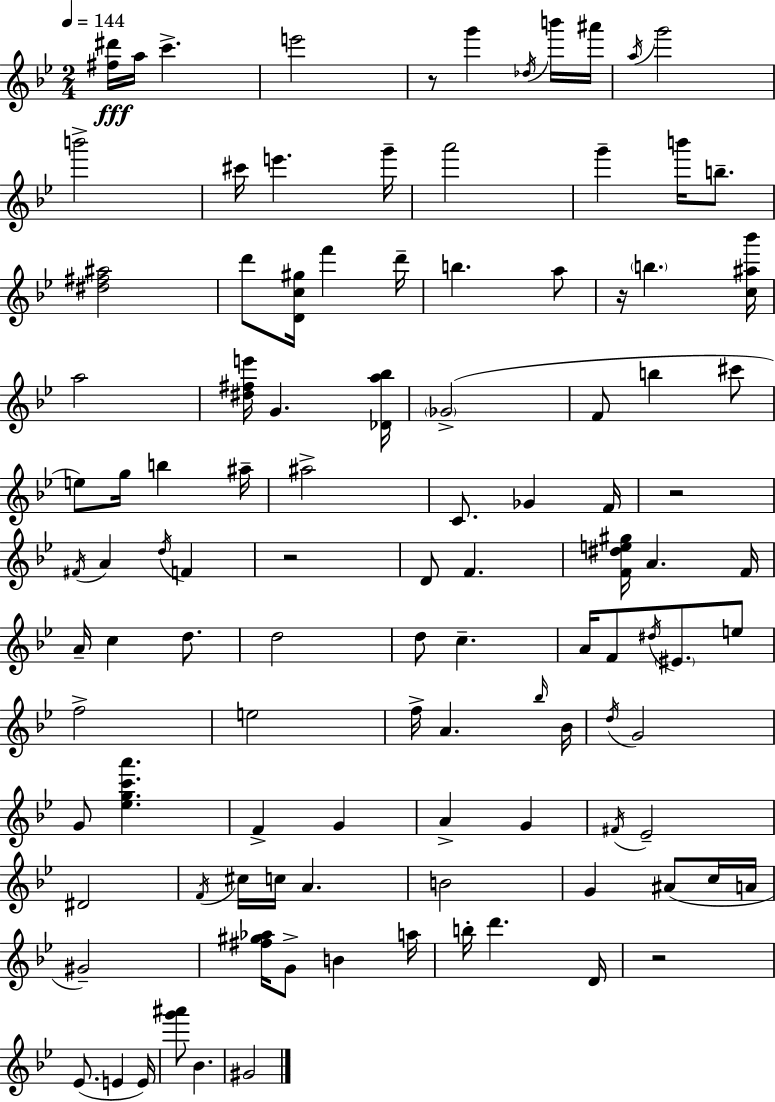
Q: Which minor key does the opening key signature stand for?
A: G minor